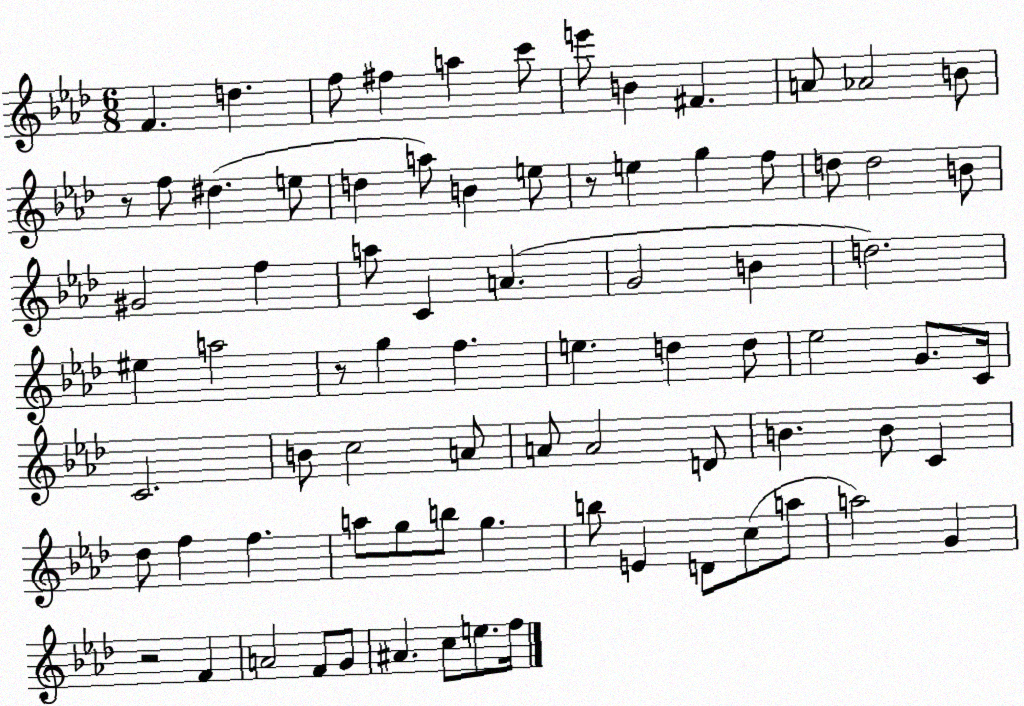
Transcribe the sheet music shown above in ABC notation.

X:1
T:
M:6/8
L:1/8
K:Ab
F3 =d3 | f ^f2 =a2 c' | =e' =B2 ^F3 | =A _A4 =B |
z f (^d3 =e | =d2 =a) =B2 =e | z =e2 g2 f | =d =d4 =B |
^G4 f2 | =a C2 (=A3 | G4 =B2 | =d6) |
^e2 =a4 | z g2 f3 | =e3 =d2 =d | e4 G3/2 C/2 |
C6 | =B c4 =A | =A =A4 =D | =B3 =B C2 |
d f2 f3 | =a g =b g3 | =b =E2 =D (c =a | =a4) G2 |
z4 F2 | =A4 F G | ^A3 c =e3/2 f/2 |]